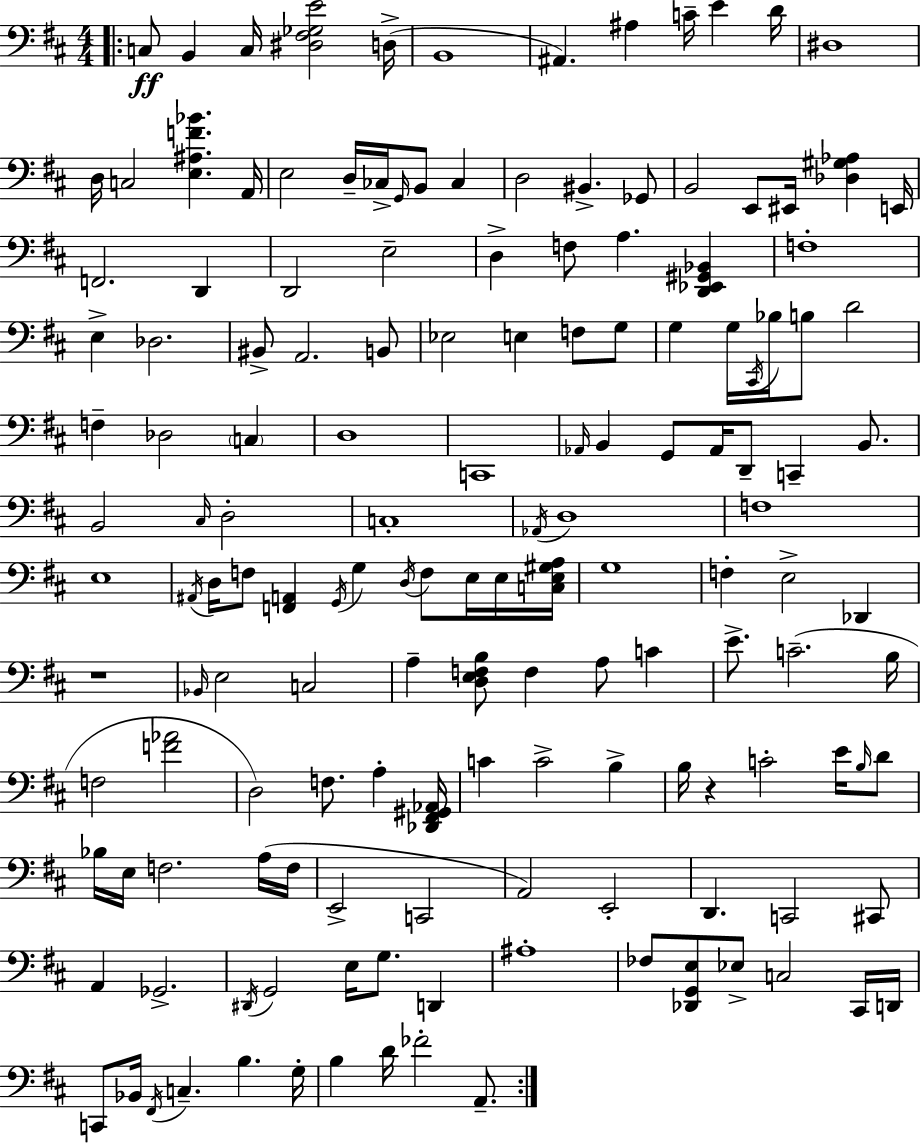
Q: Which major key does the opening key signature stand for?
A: D major